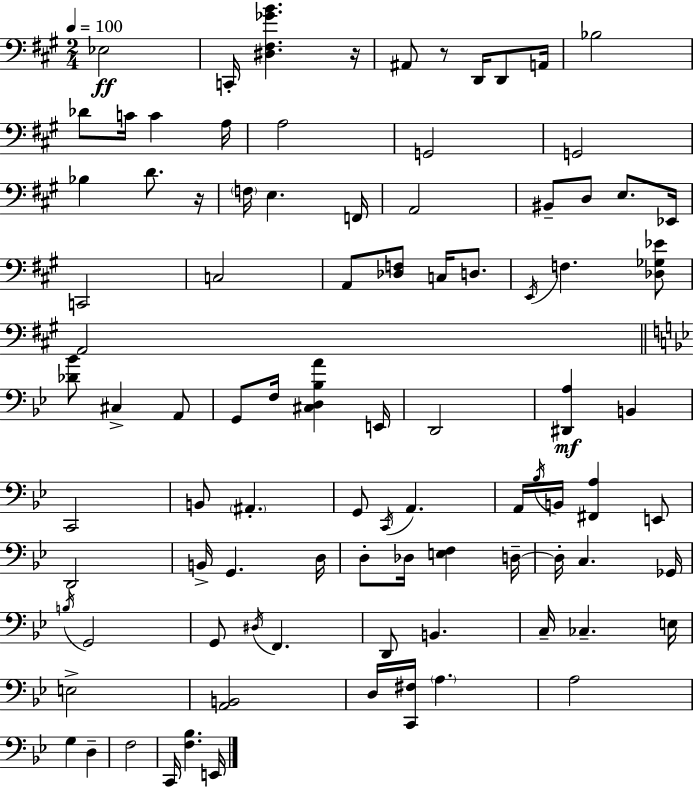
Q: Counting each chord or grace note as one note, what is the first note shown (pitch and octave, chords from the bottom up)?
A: Eb3